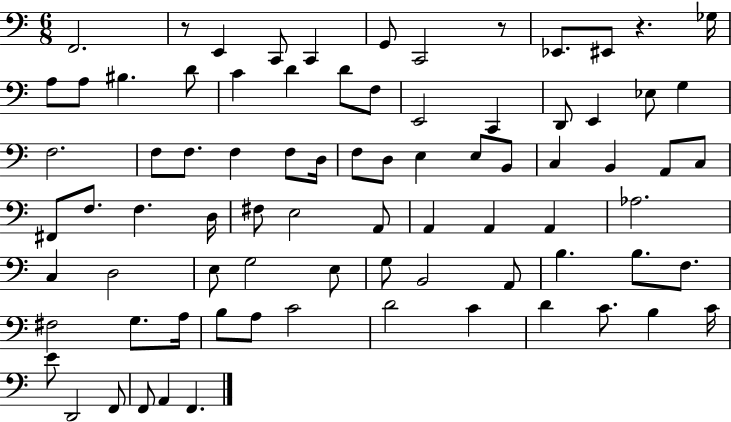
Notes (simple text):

F2/h. R/e E2/q C2/e C2/q G2/e C2/h R/e Eb2/e. E#2/e R/q. Gb3/s A3/e A3/e B#3/q. D4/e C4/q D4/q D4/e F3/e E2/h C2/q D2/e E2/q Eb3/e G3/q F3/h. F3/e F3/e. F3/q F3/e D3/s F3/e D3/e E3/q E3/e B2/e C3/q B2/q A2/e C3/e F#2/e F3/e. F3/q. D3/s F#3/e E3/h A2/e A2/q A2/q A2/q Ab3/h. C3/q D3/h E3/e G3/h E3/e G3/e B2/h A2/e B3/q. B3/e. F3/e. F#3/h G3/e. A3/s B3/e A3/e C4/h D4/h C4/q D4/q C4/e. B3/q C4/s E4/e D2/h F2/e F2/e A2/q F2/q.